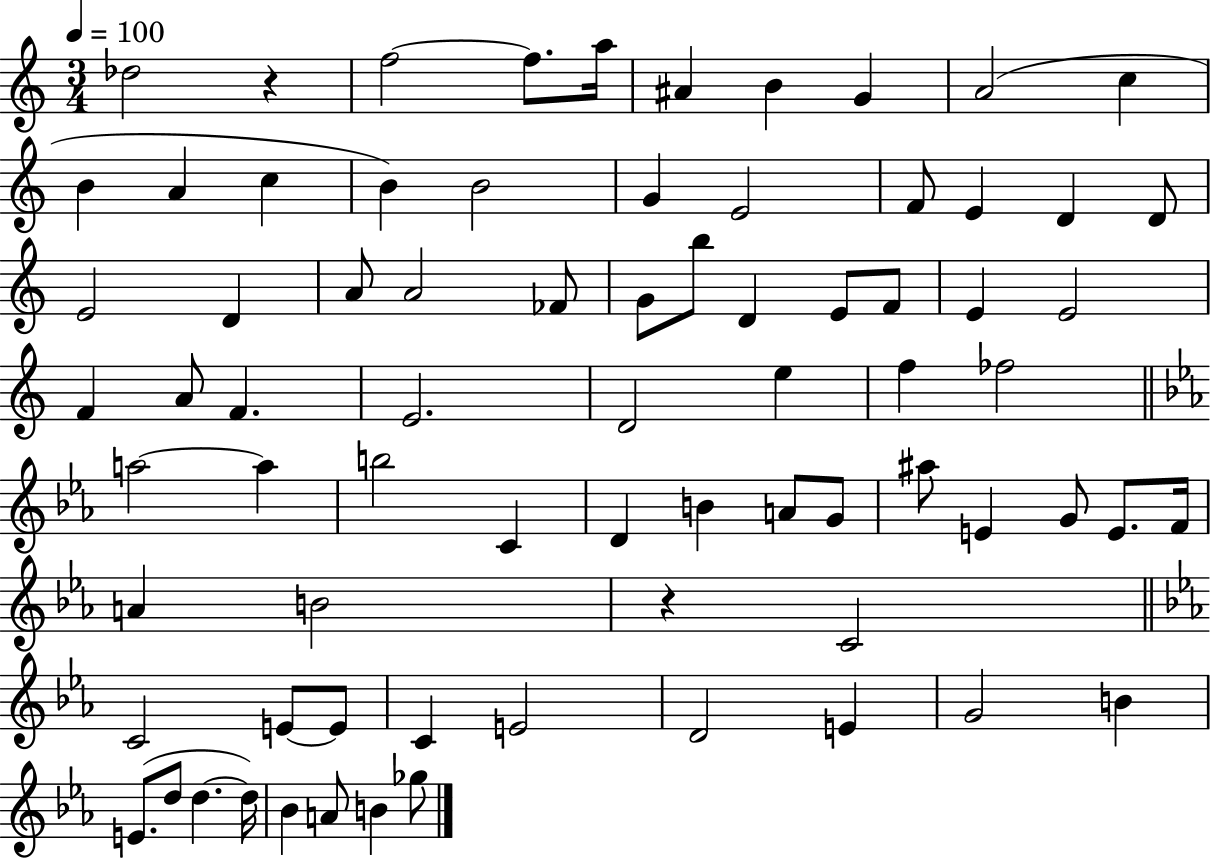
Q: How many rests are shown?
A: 2